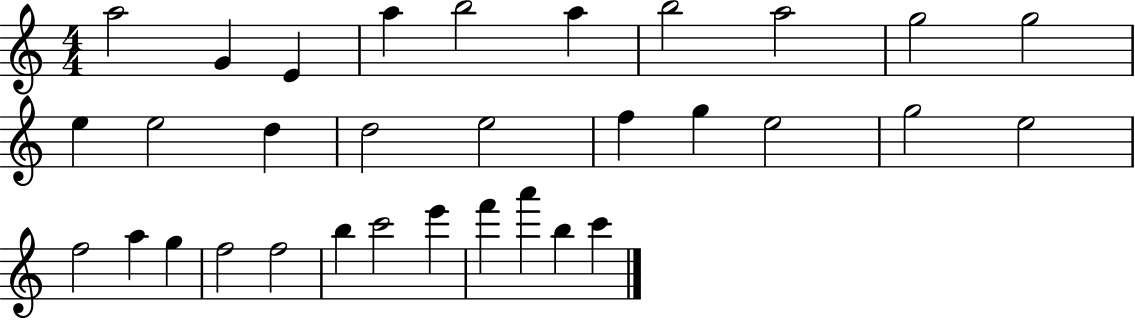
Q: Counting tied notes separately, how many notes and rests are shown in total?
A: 32